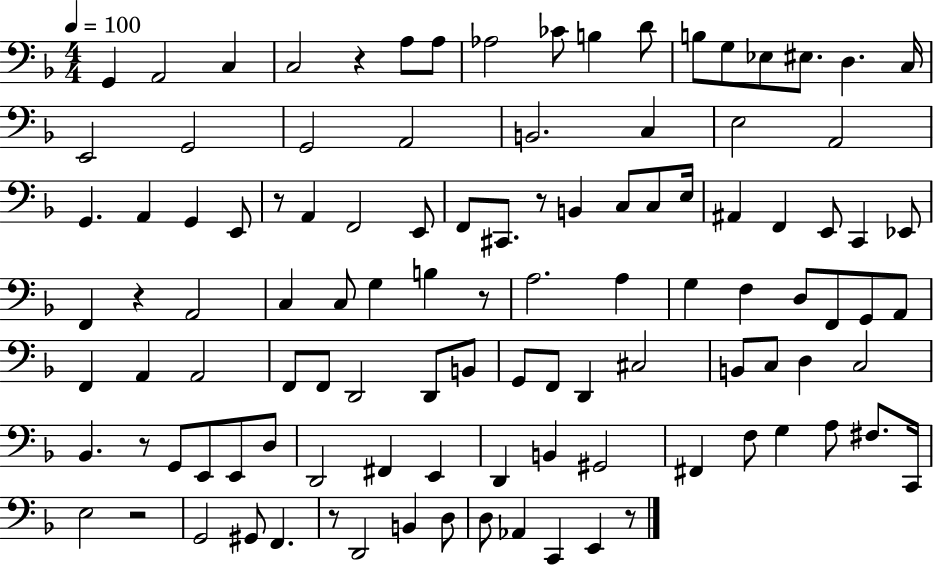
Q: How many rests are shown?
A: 9